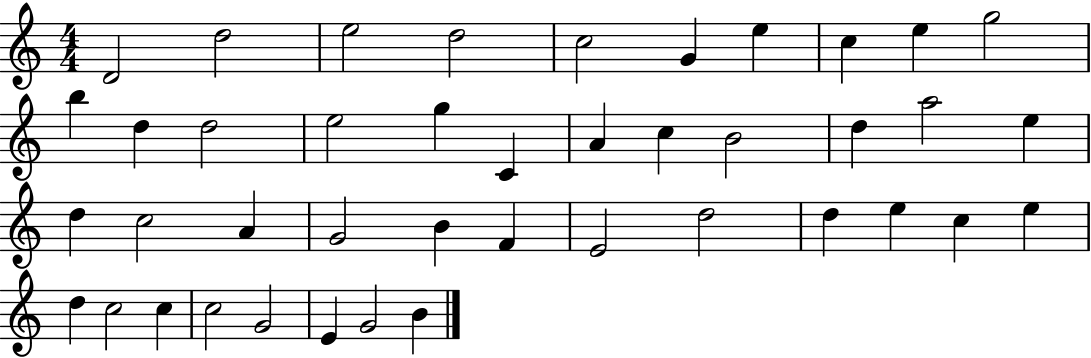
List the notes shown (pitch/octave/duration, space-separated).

D4/h D5/h E5/h D5/h C5/h G4/q E5/q C5/q E5/q G5/h B5/q D5/q D5/h E5/h G5/q C4/q A4/q C5/q B4/h D5/q A5/h E5/q D5/q C5/h A4/q G4/h B4/q F4/q E4/h D5/h D5/q E5/q C5/q E5/q D5/q C5/h C5/q C5/h G4/h E4/q G4/h B4/q